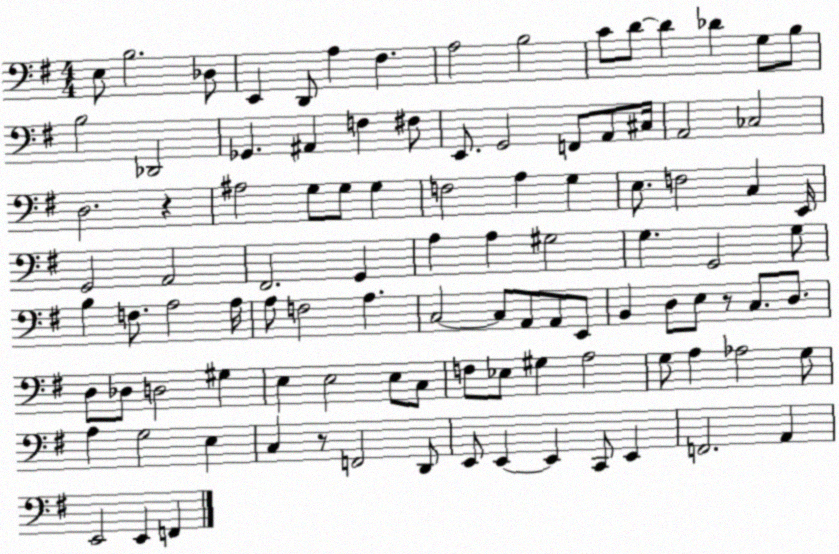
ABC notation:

X:1
T:
M:4/4
L:1/8
K:G clef=bass
E, B,6 _D, | E,,2 D,, A,2 F,3 | A,4 B,4 | C D- D2 _D2 G, B, |
B,4 _D,,4 | _G,,3 ^A,,2 =F,2 ^F, | E,,3/2 G,,4 =F,, A,, ^C,/2 | A,,4 _C,4 |
D,6 z2 | ^A,4 G, G, G,2 | =F,4 A,2 G,2 | E,3/2 =F,4 C,2 E,,/2 |
G,,4 A,,4 | F,,6 G,,2 | A,2 A,2 ^G,4 | G,3 G,,4 G, |
B,2 =F,3/2 A,4 A,/2 | A, =F,4 A,3 | C,4- C, A,, A,, E,, | B,,2 D, E, z C,3/2 D,3/2 |
D, _D, =D,4 ^G,2 | E,2 E,4 E, C, | =F, _E, ^G,2 A,4 | G, A,2 _A,4 G, |
A,2 G,4 E,2 | C,2 z =F,,4 D,, | E,, E,,2- E,,2 C,, E,,2 | =F,,6 A,,2 |
E,,4 E,,2 =F,,2 |]